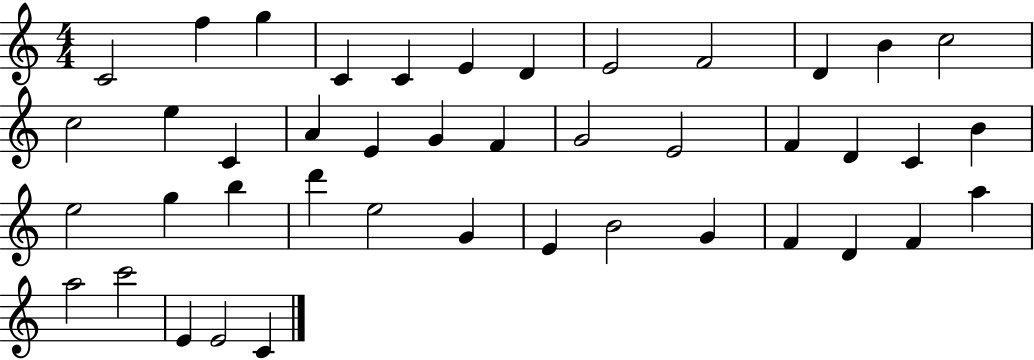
{
  \clef treble
  \numericTimeSignature
  \time 4/4
  \key c \major
  c'2 f''4 g''4 | c'4 c'4 e'4 d'4 | e'2 f'2 | d'4 b'4 c''2 | \break c''2 e''4 c'4 | a'4 e'4 g'4 f'4 | g'2 e'2 | f'4 d'4 c'4 b'4 | \break e''2 g''4 b''4 | d'''4 e''2 g'4 | e'4 b'2 g'4 | f'4 d'4 f'4 a''4 | \break a''2 c'''2 | e'4 e'2 c'4 | \bar "|."
}